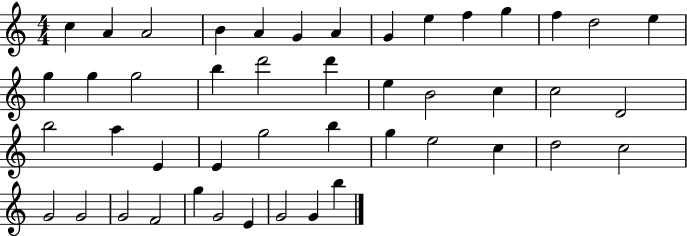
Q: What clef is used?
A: treble